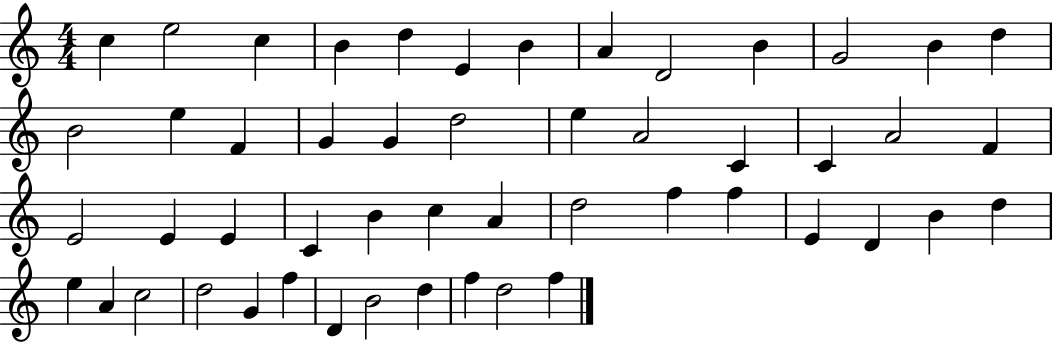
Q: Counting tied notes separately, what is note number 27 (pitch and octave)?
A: E4